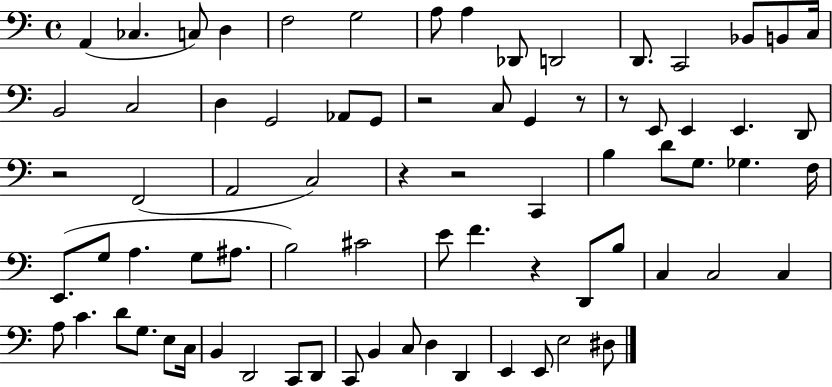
A2/q Cb3/q. C3/e D3/q F3/h G3/h A3/e A3/q Db2/e D2/h D2/e. C2/h Bb2/e B2/e C3/s B2/h C3/h D3/q G2/h Ab2/e G2/e R/h C3/e G2/q R/e R/e E2/e E2/q E2/q. D2/e R/h F2/h A2/h C3/h R/q R/h C2/q B3/q D4/e G3/e. Gb3/q. F3/s E2/e. G3/e A3/q. G3/e A#3/e. B3/h C#4/h E4/e F4/q. R/q D2/e B3/e C3/q C3/h C3/q A3/e C4/q. D4/e G3/e. E3/e C3/s B2/q D2/h C2/e D2/e C2/e B2/q C3/e D3/q D2/q E2/q E2/e E3/h D#3/e